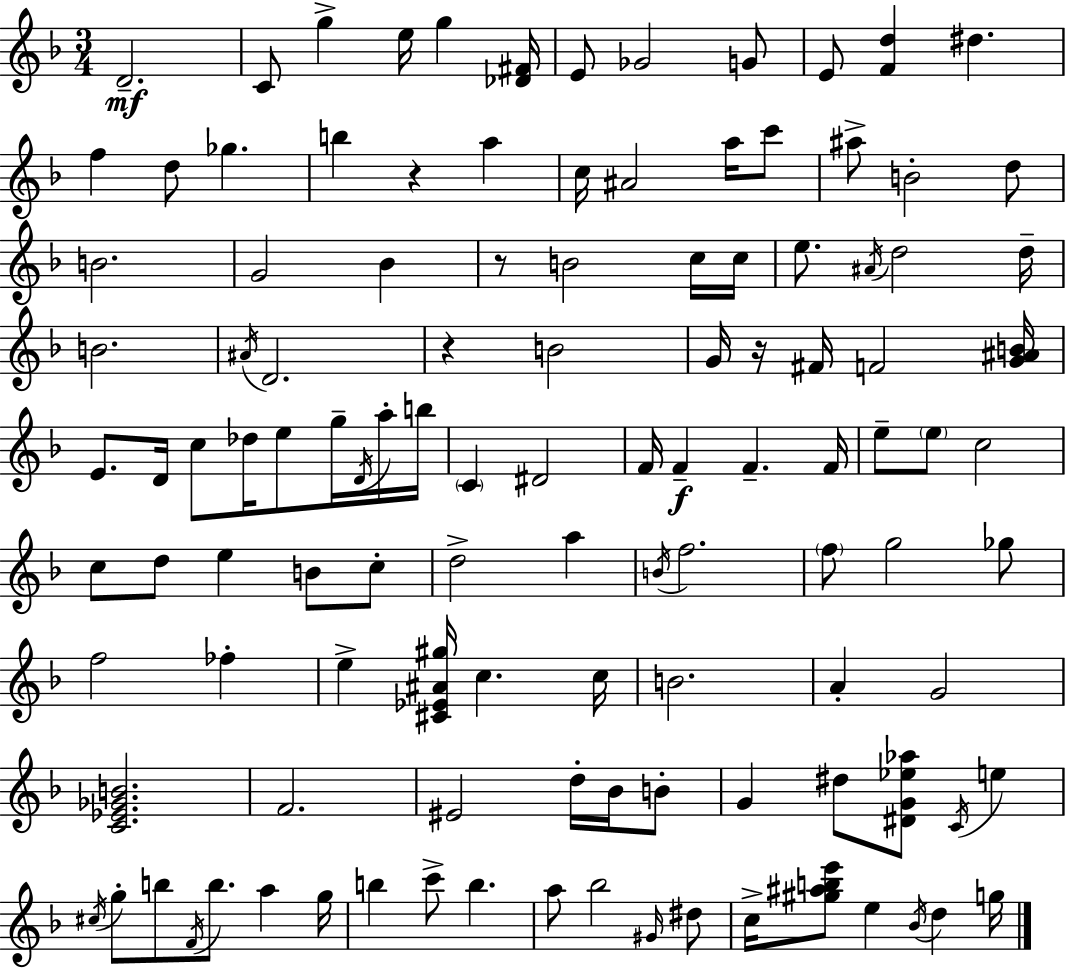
D4/h. C4/e G5/q E5/s G5/q [Db4,F#4]/s E4/e Gb4/h G4/e E4/e [F4,D5]/q D#5/q. F5/q D5/e Gb5/q. B5/q R/q A5/q C5/s A#4/h A5/s C6/e A#5/e B4/h D5/e B4/h. G4/h Bb4/q R/e B4/h C5/s C5/s E5/e. {A#4/s} D5/h D5/s B4/h. {A#4/s} D4/h. R/q B4/h G4/s R/s F#4/s F4/h [G4,A#4,B4]/s E4/e. D4/s C5/e Db5/s E5/e G5/s {D4/s} A5/s B5/s C4/q D#4/h F4/s F4/q F4/q. F4/s E5/e E5/e C5/h C5/e D5/e E5/q B4/e C5/e D5/h A5/q {B4/s} F5/h. F5/e G5/h Gb5/e F5/h Fb5/q E5/q [C#4,Eb4,A#4,G#5]/s C5/q. C5/s B4/h. A4/q G4/h [C4,Eb4,Gb4,B4]/h. F4/h. E#4/h D5/s Bb4/s B4/e G4/q D#5/e [D#4,G4,Eb5,Ab5]/e {C4/s} E5/q {C#5/s} G5/e B5/e {F4/s} B5/e. A5/q G5/s B5/q C6/e B5/q. A5/e Bb5/h {G#4/s} D#5/e C5/s [G#5,A#5,B5,E6]/e E5/q {Bb4/s} D5/q G5/s